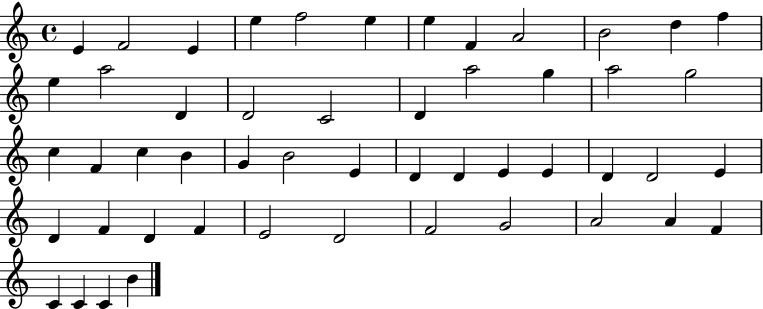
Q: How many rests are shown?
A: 0